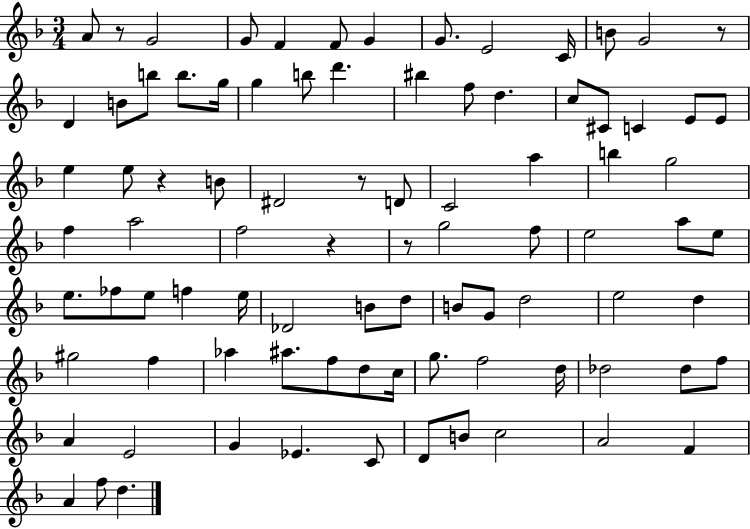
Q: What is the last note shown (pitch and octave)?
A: D5